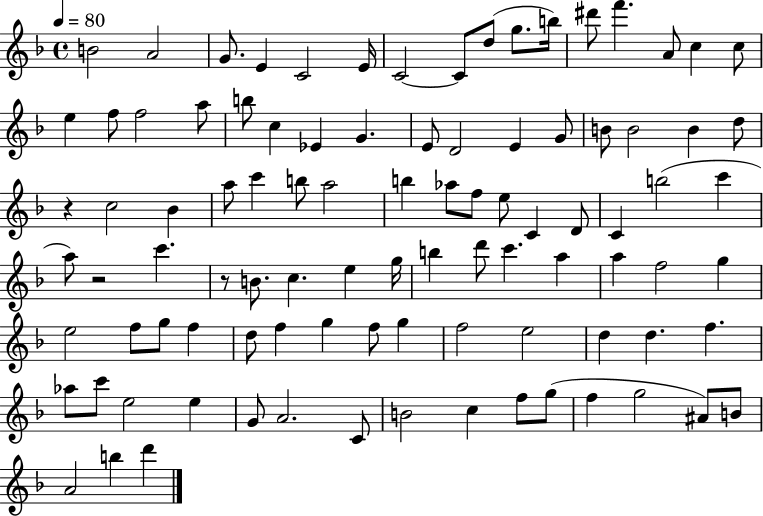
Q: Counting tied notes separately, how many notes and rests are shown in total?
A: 95